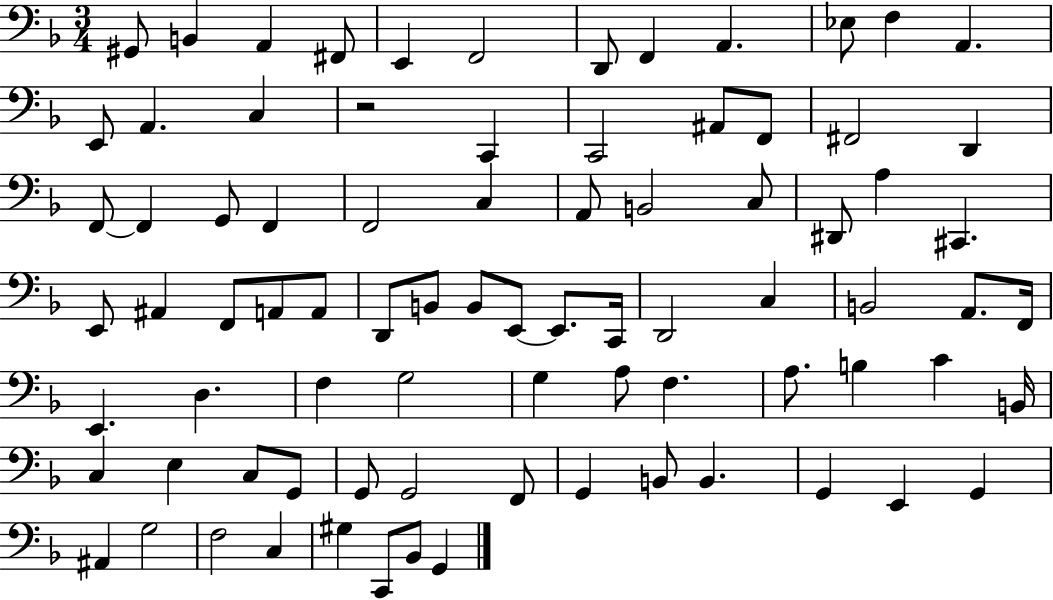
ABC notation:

X:1
T:
M:3/4
L:1/8
K:F clef=bass
^G,, =B,,2 A,,2 ^F,, | E,,2 F,,4 | D,, F,,2 A,,3 | _E, F,2 A,,3 |
E,, A,,3 C,2 | z4 C,,2 | C,,4 ^A,, F,, | ^F,,4 D,,2 |
F,,- F,,2 G,, F,,2 | F,,4 C,2 | A,, =B,,4 C, | ^D,, A,2 ^C,,3 |
E,, ^A,,2 F,, =A,, =A,, | D,, =B,, =B,, E,,- E,,3/2 C,,/2 | D,,4 C,2 | =B,,4 A,,3/2 F,,/2 |
E,,3 D,3 | F,2 G,4 | G,2 A, F,3 | A,3/2 =B,2 C2 =B,,/2 |
C,2 E,2 C, G,, | G,, G,,4 F,, | G,,2 =B,, =B,,3 | G,,2 E,,2 G,,2 |
^A,,2 G,4 | F,4 C,2 | ^G,2 C,, B,, =G,,2 |]